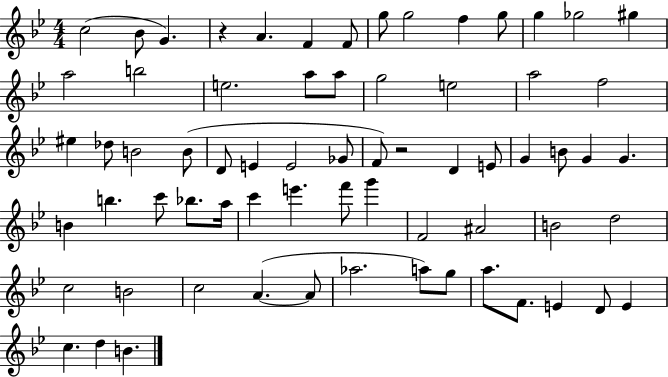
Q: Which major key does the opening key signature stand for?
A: Bb major